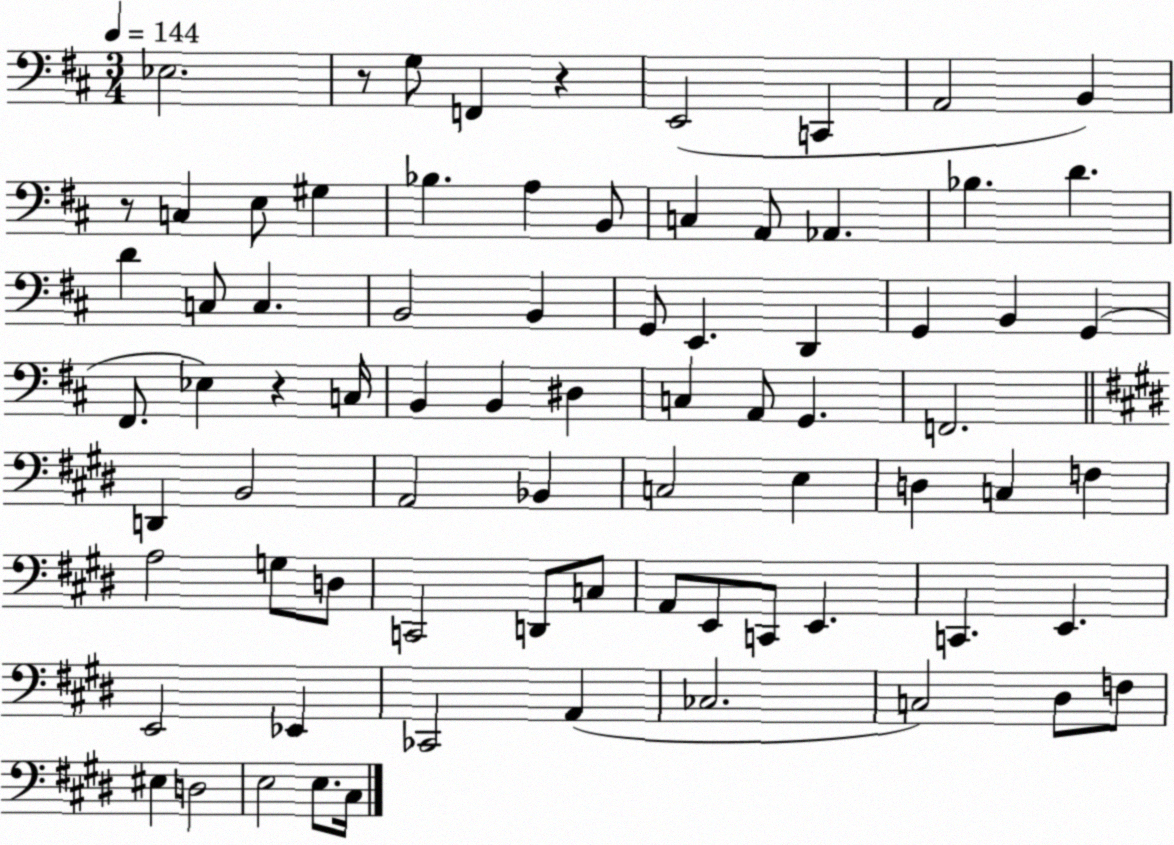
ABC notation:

X:1
T:
M:3/4
L:1/8
Q:1/4=144
K:D clef=bass
_E,6 | z G, =F,,2 z2 | (E,,4 =C,,2 | A,,4 B,,2) |
z =C,2 E, ^G,2 | _B,3 A,2 =B,, | =C,2 A,, _A,,3 | _B,3 D3 |
D2 =C, =C,3 | B,,4 B,,2 | G,, E,,3 D,,2 | G,,2 B,,2 (G,,2 |
F,,3/2 _E,2) z2 =C,/2 | B,,2 B,,2 ^D,2 | =C,2 A,, G,,3 | =F,,6 ||
K:E clef=bass
=D,,2 B,,4 | A,,4 _B,,2 | =C,4 E,2 | =D,2 =C,2 =F,2 |
A,4 =G, =D, | =C,,4 =D,, =C, | A,, E,, =C,, E,,3 | =C,,3 E,,3 |
E,,4 _E,,2 | _C,,4 (A,,2 | _C,6 | =C,4) D, =F, |
^E,2 =D,4 | E,4 E,3/2 C,/2 |]